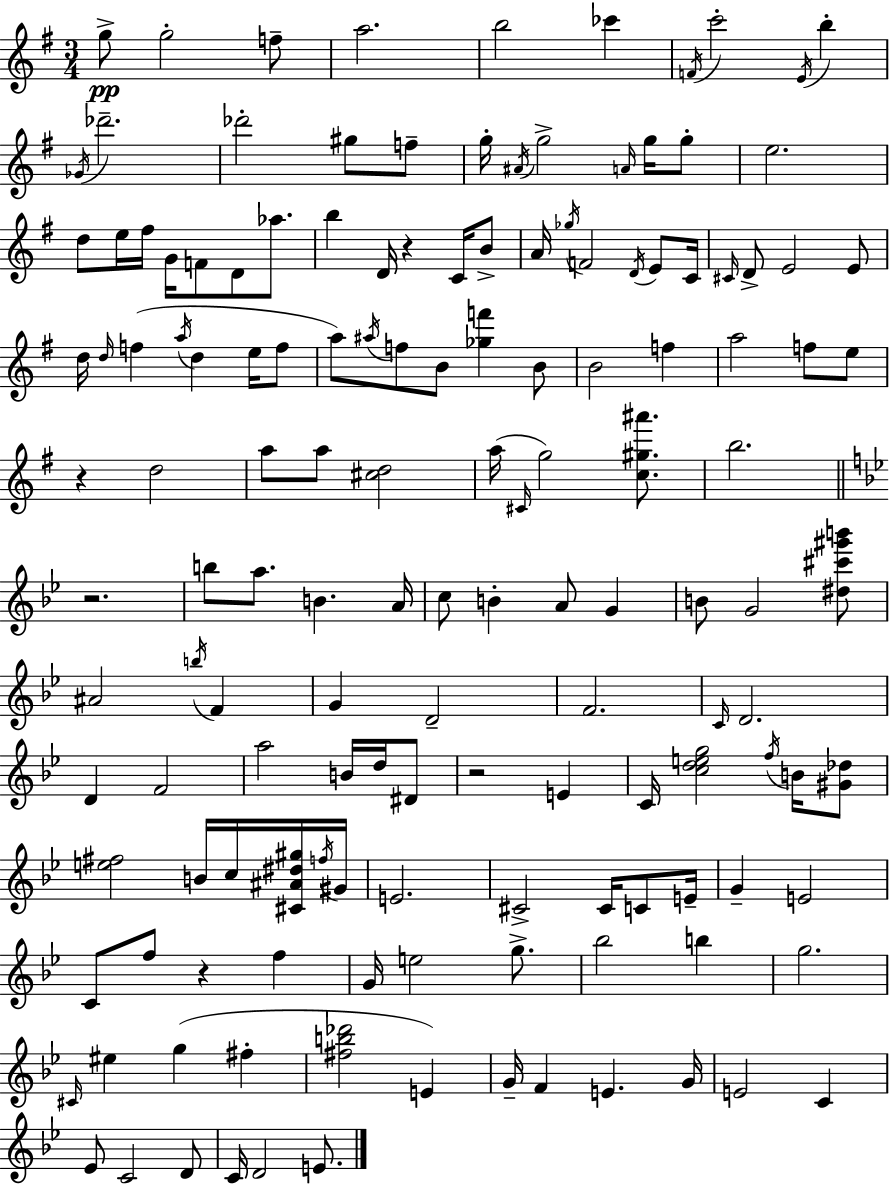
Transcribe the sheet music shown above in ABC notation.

X:1
T:
M:3/4
L:1/8
K:Em
!pp!!accent!g .g4 !tenuto!=f | a6 | b4 _c'2 | {/=F/2} .c'4 {/E/2} .b2 |
{/_G/2} !tenuto!_d'6 | ._d'4 ^g !tenuto!=f | .g/2 {/^A/2} !accent!g4 {=A/2} g/2 .g | e6 |
d e/2 f/2 G/2 =F D _a3/2 | b2 D/2 z2 C/2 !accent!B | A/2 {/_g/2} =F4 {/D/2} E C/2 | {^C/2} !accent!D E4 E |
d/2 {d/2} (=f2 {/a/2} d2 e/2 =f | a) {/^a/2} =f B [_g=f']2 B | B4 =f2 | a4 =f e |
z2 d4 | a a [^cd]4 | (a/2 {^C/2} g4) [=c^g^a']3/2 | b6 ||
K:Bb
z6 | =b a3/2 =B3 A/2 | c .=B2 A G2 | =B G4 [^d^c'^g'=b'] |
^A4 {/=b/2} F2 | G2 !tenuto!D4 | F6 | {C/2} D6 |
D2 F4 | a4 =B/2 d/2 ^D | z4 =E2 | C/2 [cd=eg]4 {/f/2} =B/2 [^G_d] |
[=e^f]4 =B/2 c/2 [^C^A^d^g]/2 {/=f/2} ^G/2 | =E6 | !accent!^C4 ^C/2 =C !tenuto!=E/2 | !tenuto!G2 =E4 |
C f z2 f2 | G/2 =e4 !accent!g3/2 | b4 =b2 | g6 |
{^C/2} ^e2 (g2 .^f2 | [^f=b_d']4 =E2) | !tenuto!G/2 F2 =E3 G/2 | =E4 C2 |
E C4 D | C/2 D4 =E3/2 |]